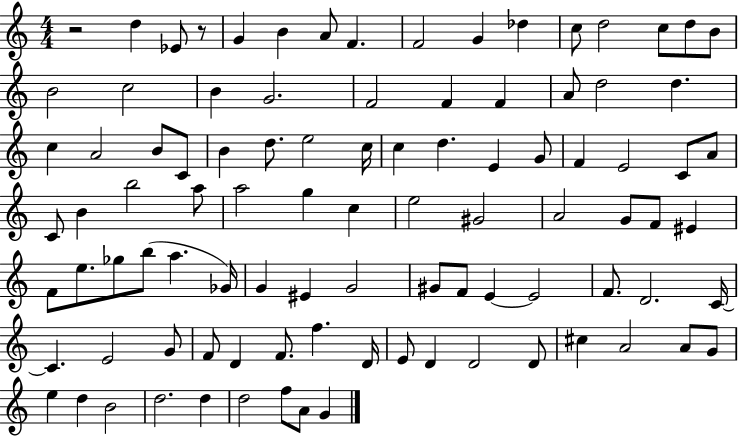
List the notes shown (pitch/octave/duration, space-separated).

R/h D5/q Eb4/e R/e G4/q B4/q A4/e F4/q. F4/h G4/q Db5/q C5/e D5/h C5/e D5/e B4/e B4/h C5/h B4/q G4/h. F4/h F4/q F4/q A4/e D5/h D5/q. C5/q A4/h B4/e C4/e B4/q D5/e. E5/h C5/s C5/q D5/q. E4/q G4/e F4/q E4/h C4/e A4/e C4/e B4/q B5/h A5/e A5/h G5/q C5/q E5/h G#4/h A4/h G4/e F4/e E#4/q F4/e E5/e. Gb5/e B5/e A5/q. Gb4/s G4/q E#4/q G4/h G#4/e F4/e E4/q E4/h F4/e. D4/h. C4/s C4/q. E4/h G4/e F4/e D4/q F4/e. F5/q. D4/s E4/e D4/q D4/h D4/e C#5/q A4/h A4/e G4/e E5/q D5/q B4/h D5/h. D5/q D5/h F5/e A4/e G4/q